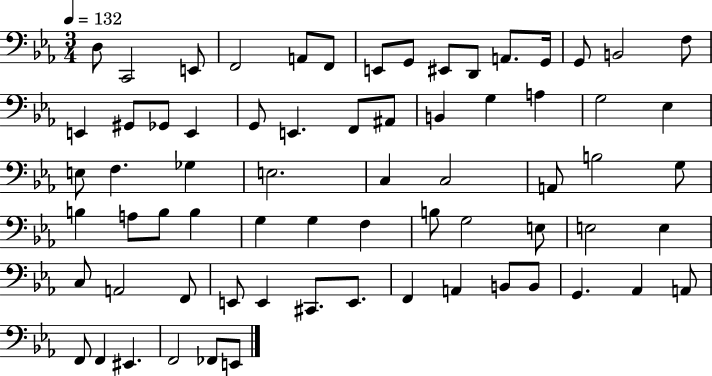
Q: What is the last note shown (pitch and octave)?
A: E2